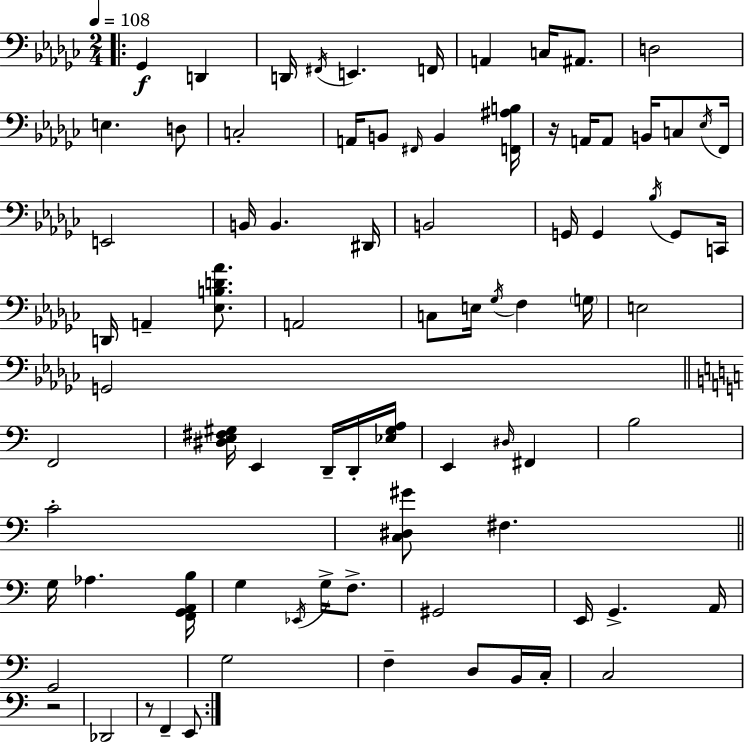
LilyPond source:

{
  \clef bass
  \numericTimeSignature
  \time 2/4
  \key ees \minor
  \tempo 4 = 108
  \repeat volta 2 { \bar ".|:" ges,4\f d,4 | d,16 \acciaccatura { fis,16 } e,4. f,16 | a,4 c16 ais,8. | d2 | \break e4. d8 | c2-. | a,16 b,8 \grace { fis,16 } b,4 <f, ais b>16 | r16 a,16 a,8 b,16 c8 \acciaccatura { ees16 } f,16 | \break e,2 | b,16 b,4. dis,16 | b,2 | g,16 g,4 \acciaccatura { bes16 } g,8 c,16 | \break d,16 a,4-- <ees b d' aes'>8. | a,2 | c8 e16 \acciaccatura { ges16 } f4 \parenthesize g16 | e2 | \break g,2 | \bar "||" \break \key a \minor f,2 | <dis e fis gis>16 e,4 d,16-- d,16-. <ees gis a>16 | e,4 \grace { dis16 } fis,4 | b2 | \break c'2-. | <c dis gis'>8 fis4. | \bar "||" \break \key c \major g16 aes4. <f, g, a, b>16 | g4 \acciaccatura { ees,16 } g16-> f8.-> | gis,2 | e,16 g,4.-> a,16 | \break g,2 | g2 | f4-- d8 b,16 c16-. | c2 | \break r2 | des,2 | r8 f,4-- e,8 | }
}